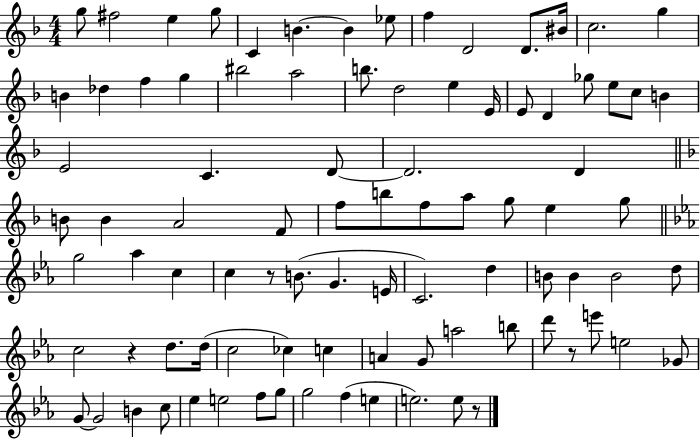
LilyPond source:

{
  \clef treble
  \numericTimeSignature
  \time 4/4
  \key f \major
  g''8 fis''2 e''4 g''8 | c'4 b'4.~ b'4 ees''8 | f''4 d'2 d'8. bis'16 | c''2. g''4 | \break b'4 des''4 f''4 g''4 | bis''2 a''2 | b''8. d''2 e''4 e'16 | e'8 d'4 ges''8 e''8 c''8 b'4 | \break e'2 c'4. d'8~ | d'2. d'4 | \bar "||" \break \key f \major b'8 b'4 a'2 f'8 | f''8 b''8 f''8 a''8 g''8 e''4 g''8 | \bar "||" \break \key ees \major g''2 aes''4 c''4 | c''4 r8 b'8.( g'4. e'16 | c'2.) d''4 | b'8 b'4 b'2 d''8 | \break c''2 r4 d''8. d''16( | c''2 ces''4) c''4 | a'4 g'8 a''2 b''8 | d'''8 r8 e'''8 e''2 ges'8 | \break g'8~ g'2 b'4 c''8 | ees''4 e''2 f''8 g''8 | g''2 f''4( e''4 | e''2.) e''8 r8 | \break \bar "|."
}